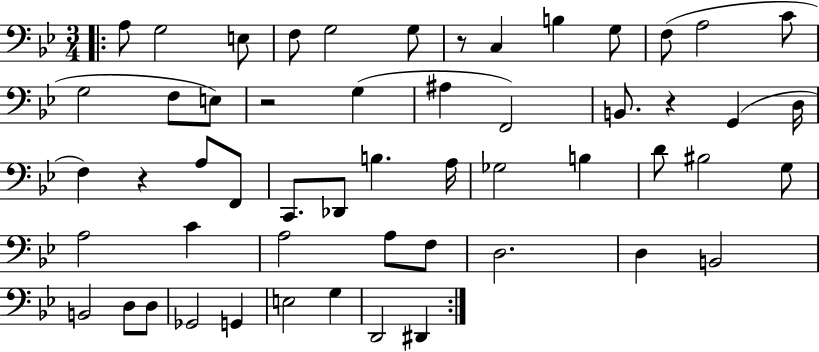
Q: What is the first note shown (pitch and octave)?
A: A3